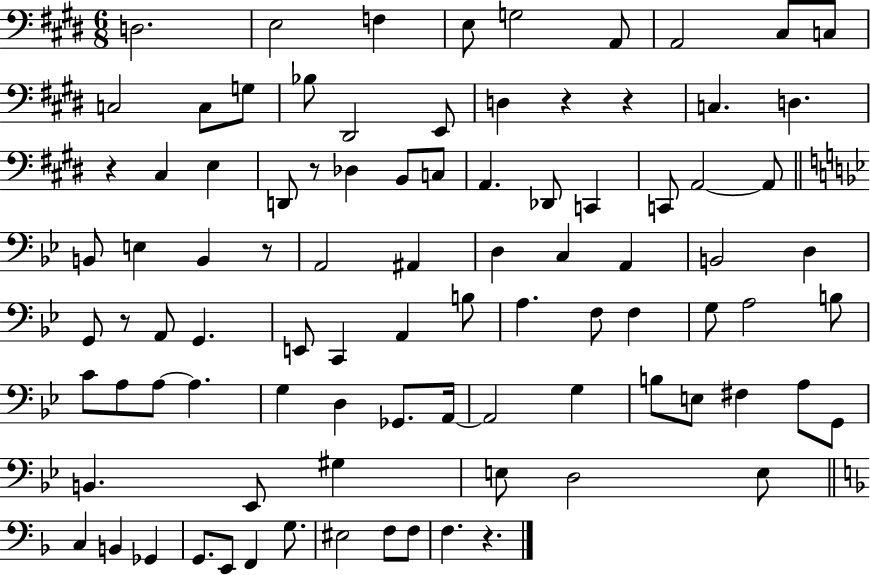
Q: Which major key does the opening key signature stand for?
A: E major